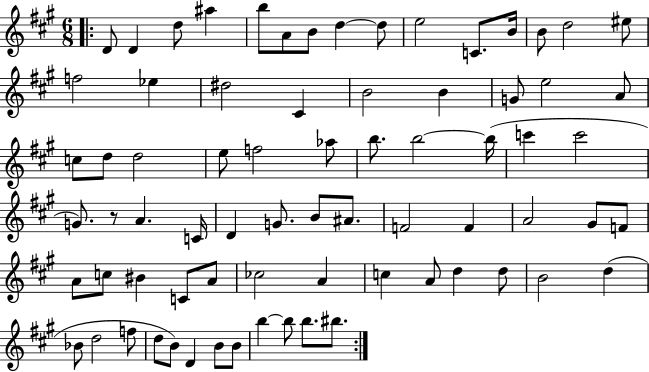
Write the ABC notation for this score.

X:1
T:
M:6/8
L:1/8
K:A
|: D D2 d ^a2 | b A B d2- d | e4 =C3/2 B/2 | B d4 ^e |
=f4 _e2 | ^d4 C2 | B4 B2 | =G e4 A |
=c d d4 | e =f4 _a | b3/2 b4- (b/2 | =c'2 =c'4 |
=G3/2) z A3 =C/2 | D2 =G3/2 B ^A3/2 | =F4 =F2 | A4 G =F |
A =c ^B2 =C A | _c4 A2 | =c2 A d2 d | B4 (d2 |
_B d4 =f | d B) D2 B B | b2- b b3/2 ^b3/2 :|